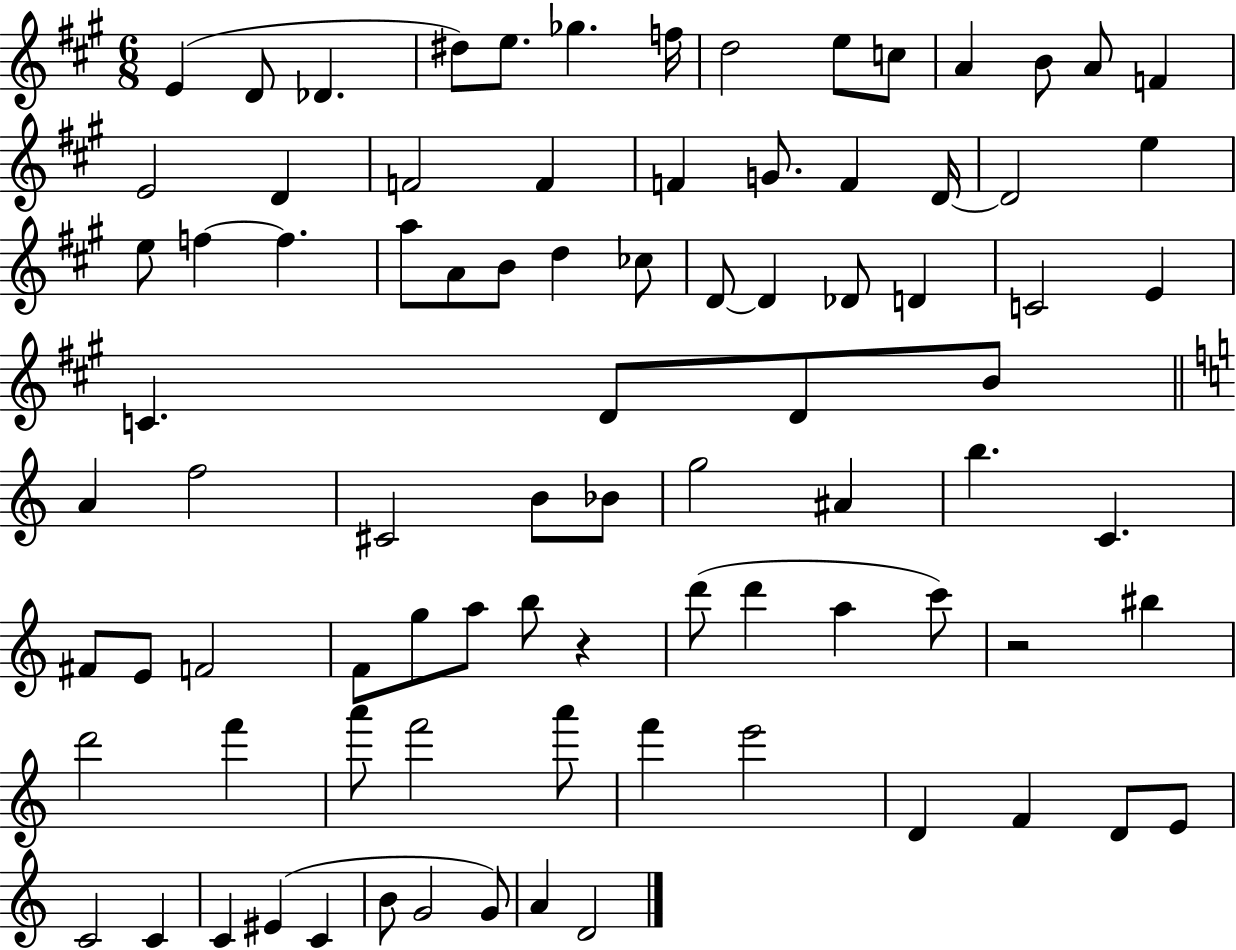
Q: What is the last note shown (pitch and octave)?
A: D4